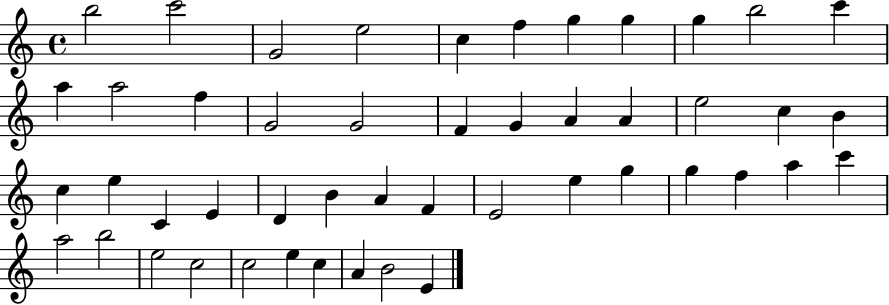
{
  \clef treble
  \time 4/4
  \defaultTimeSignature
  \key c \major
  b''2 c'''2 | g'2 e''2 | c''4 f''4 g''4 g''4 | g''4 b''2 c'''4 | \break a''4 a''2 f''4 | g'2 g'2 | f'4 g'4 a'4 a'4 | e''2 c''4 b'4 | \break c''4 e''4 c'4 e'4 | d'4 b'4 a'4 f'4 | e'2 e''4 g''4 | g''4 f''4 a''4 c'''4 | \break a''2 b''2 | e''2 c''2 | c''2 e''4 c''4 | a'4 b'2 e'4 | \break \bar "|."
}